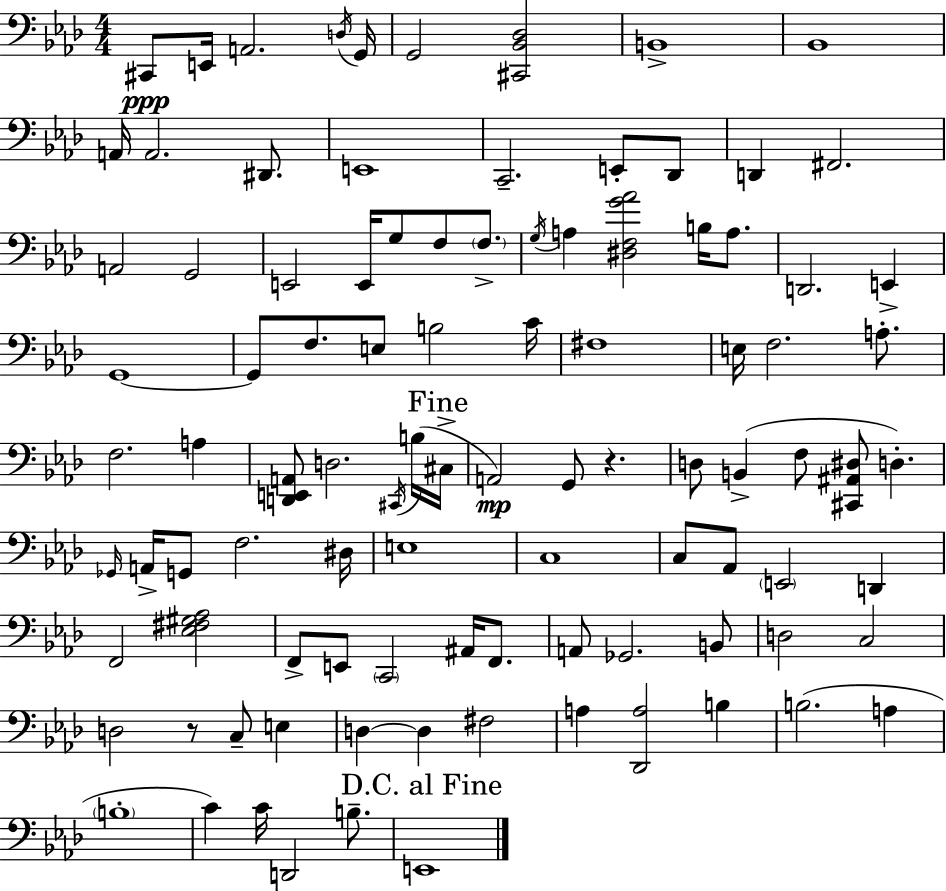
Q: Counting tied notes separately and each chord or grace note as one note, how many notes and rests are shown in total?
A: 98